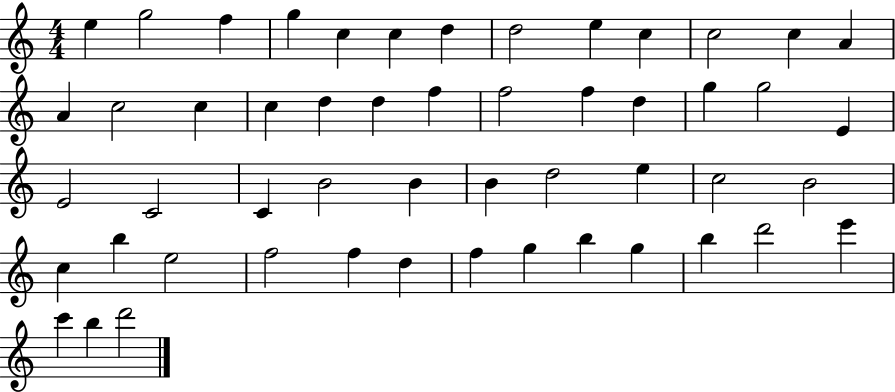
{
  \clef treble
  \numericTimeSignature
  \time 4/4
  \key c \major
  e''4 g''2 f''4 | g''4 c''4 c''4 d''4 | d''2 e''4 c''4 | c''2 c''4 a'4 | \break a'4 c''2 c''4 | c''4 d''4 d''4 f''4 | f''2 f''4 d''4 | g''4 g''2 e'4 | \break e'2 c'2 | c'4 b'2 b'4 | b'4 d''2 e''4 | c''2 b'2 | \break c''4 b''4 e''2 | f''2 f''4 d''4 | f''4 g''4 b''4 g''4 | b''4 d'''2 e'''4 | \break c'''4 b''4 d'''2 | \bar "|."
}